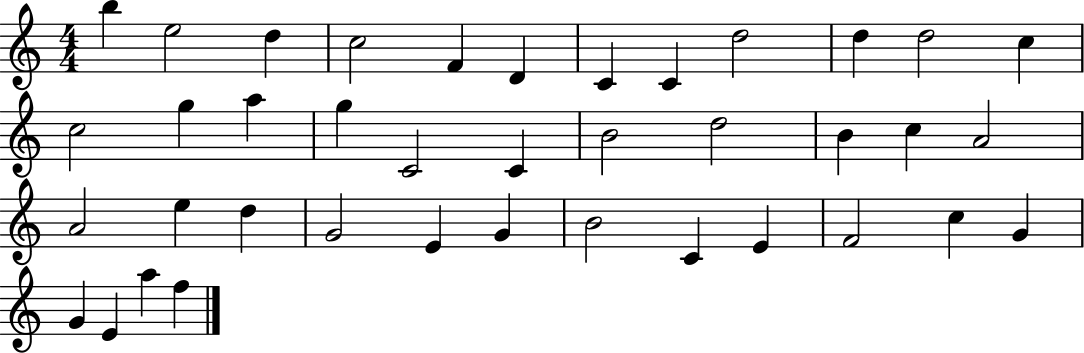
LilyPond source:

{
  \clef treble
  \numericTimeSignature
  \time 4/4
  \key c \major
  b''4 e''2 d''4 | c''2 f'4 d'4 | c'4 c'4 d''2 | d''4 d''2 c''4 | \break c''2 g''4 a''4 | g''4 c'2 c'4 | b'2 d''2 | b'4 c''4 a'2 | \break a'2 e''4 d''4 | g'2 e'4 g'4 | b'2 c'4 e'4 | f'2 c''4 g'4 | \break g'4 e'4 a''4 f''4 | \bar "|."
}